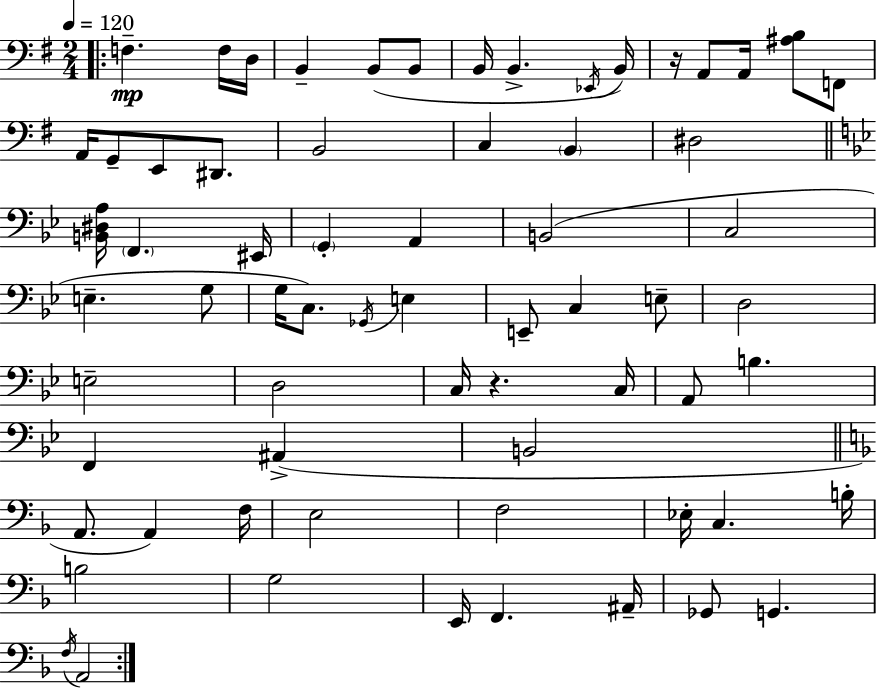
F3/q. F3/s D3/s B2/q B2/e B2/e B2/s B2/q. {Eb2/s} B2/s R/s A2/e A2/s [A#3,B3]/e F2/e A2/s G2/e E2/e D#2/e. B2/h C3/q B2/q D#3/h [B2,D#3,A3]/s F2/q. E#2/s G2/q A2/q B2/h C3/h E3/q. G3/e G3/s C3/e. {Gb2/s} E3/q E2/e C3/q E3/e D3/h E3/h D3/h C3/s R/q. C3/s A2/e B3/q. F2/q A#2/q B2/h A2/e. A2/q F3/s E3/h F3/h Eb3/s C3/q. B3/s B3/h G3/h E2/s F2/q. A#2/s Gb2/e G2/q. {F3/s} A2/h